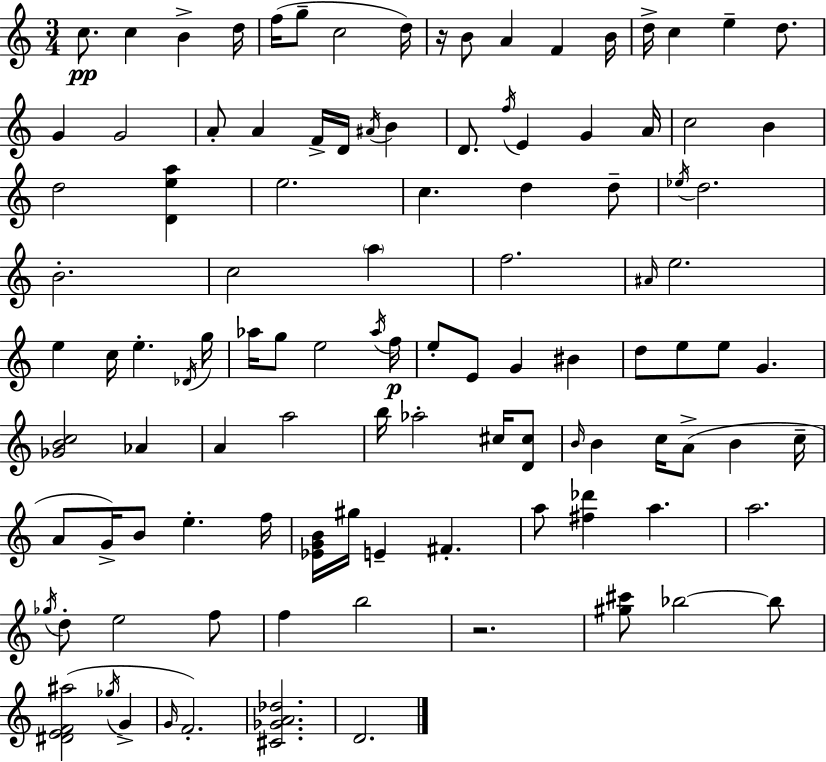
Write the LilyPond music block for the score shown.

{
  \clef treble
  \numericTimeSignature
  \time 3/4
  \key c \major
  c''8.\pp c''4 b'4-> d''16 | f''16( g''8-- c''2 d''16) | r16 b'8 a'4 f'4 b'16 | d''16-> c''4 e''4-- d''8. | \break g'4 g'2 | a'8-. a'4 f'16-> d'16 \acciaccatura { ais'16 } b'4 | d'8. \acciaccatura { f''16 } e'4 g'4 a'16 | c''2 b'4 | \break d''2 <d' e'' a''>4 | e''2. | c''4. d''4 d''8-- | \acciaccatura { ees''16 } d''2. | \break b'2.-. | c''2 \parenthesize a''4 | f''2. | \grace { ais'16 } e''2. | \break e''4 c''16 e''4.-. \acciaccatura { des'16 } g''16 | aes''16 g''8 e''2 \acciaccatura { aes''16 }\p f''16 | e''8-. e'8 g'4 bis'4 | d''8 e''8 e''8 g'4. | \break <ges' b' c''>2 aes'4 | a'4 a''2 | b''16 aes''2-. cis''16 <d' cis''>8 | \grace { b'16 } b'4 c''16 a'8->( b'4 c''16-- | \break a'8 g'16->) b'8 e''4.-. f''16 | <ees' g' b'>16 gis''16 e'4-- fis'4.-. | a''8 <fis'' des'''>4 a''4. | a''2. | \break \acciaccatura { ges''16 } d''8-. e''2 f''8 | f''4 b''2 | r2. | <gis'' cis'''>8 bes''2~ bes''8 | \break <dis' e' f' ais''>2( \acciaccatura { ges''16 } g'4-> | \grace { g'16 }) f'2.-. | <cis' ges' a' des''>2. | d'2. | \break \bar "|."
}